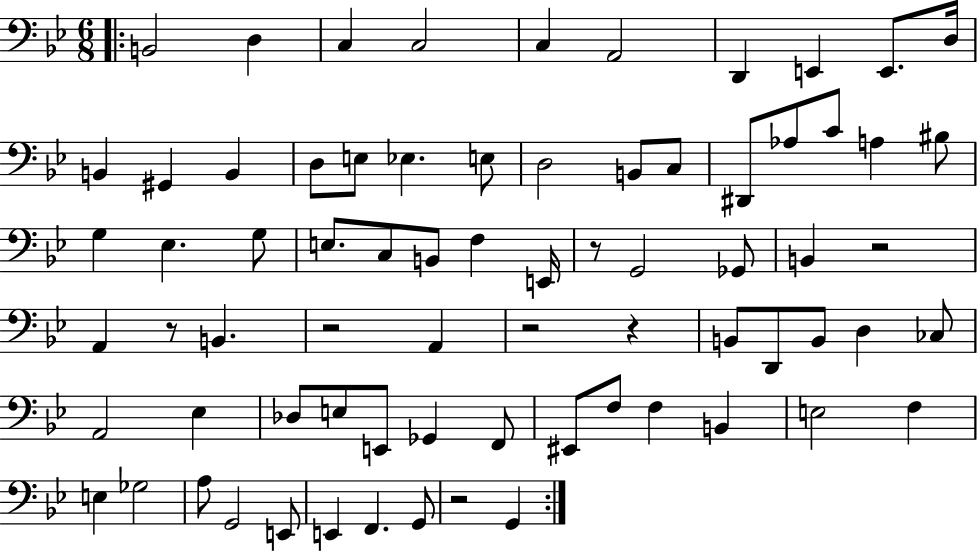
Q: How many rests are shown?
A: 7